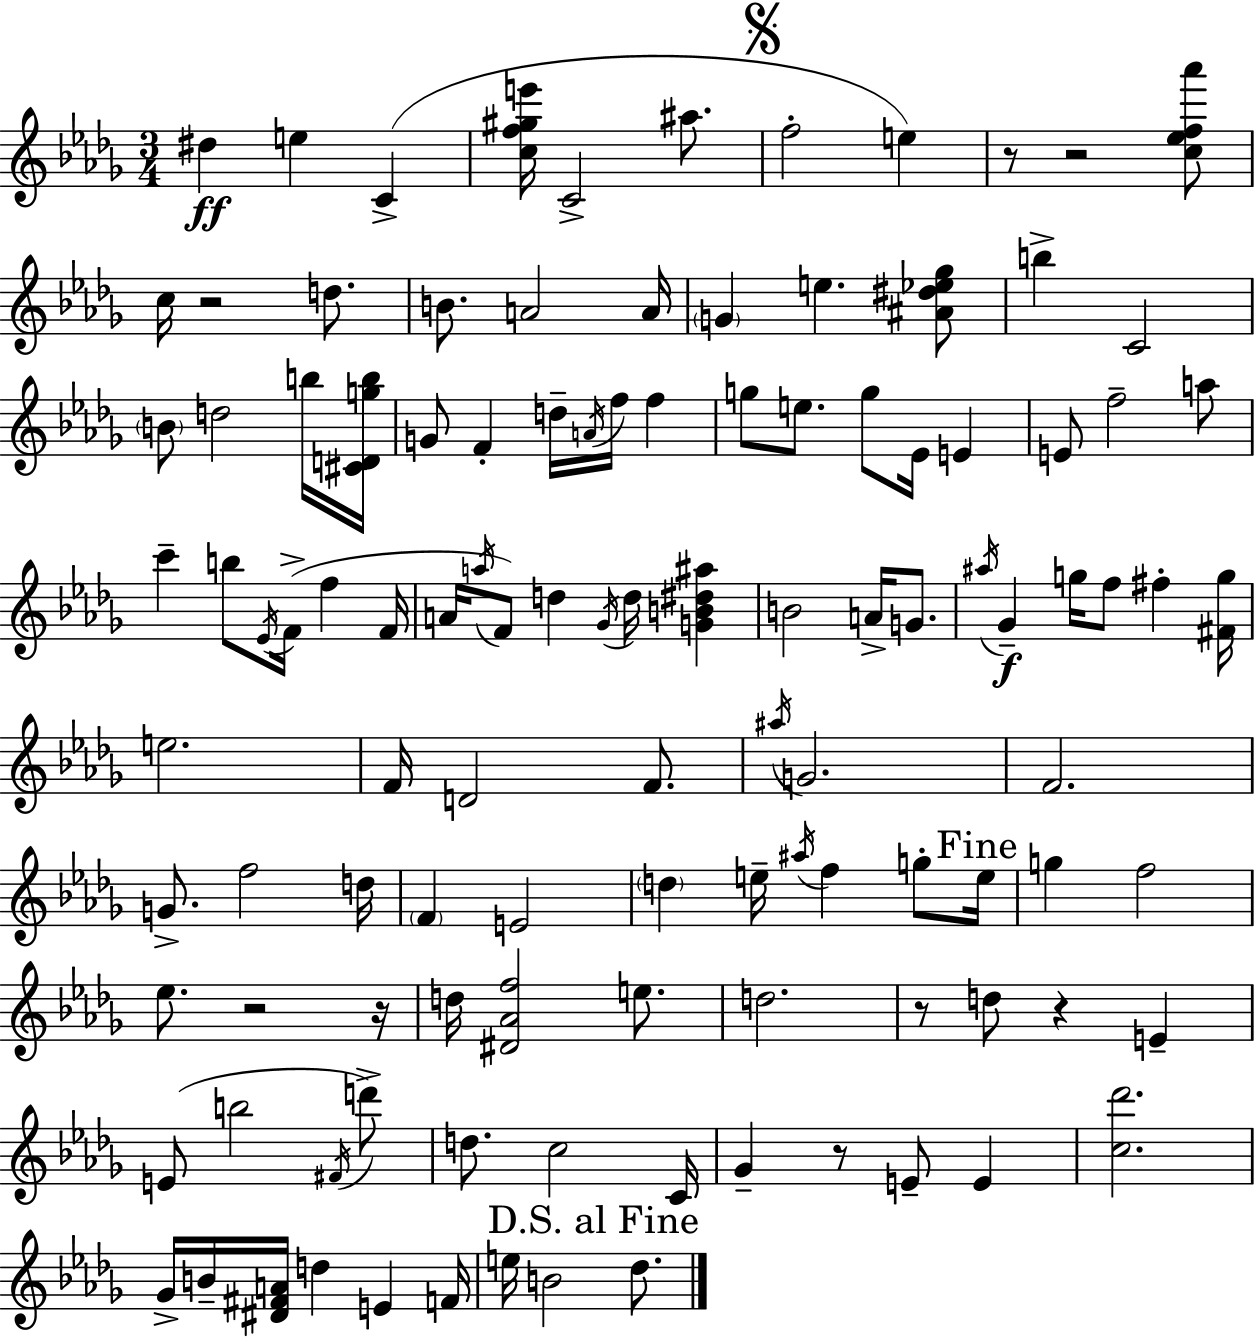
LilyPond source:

{
  \clef treble
  \numericTimeSignature
  \time 3/4
  \key bes \minor
  dis''4\ff e''4 c'4->( | <c'' f'' gis'' e'''>16 c'2-> ais''8. | \mark \markup { \musicglyph "scripts.segno" } f''2-. e''4) | r8 r2 <c'' ees'' f'' aes'''>8 | \break c''16 r2 d''8. | b'8. a'2 a'16 | \parenthesize g'4 e''4. <ais' dis'' ees'' ges''>8 | b''4-> c'2 | \break \parenthesize b'8 d''2 b''16 <cis' d' g'' b''>16 | g'8 f'4-. d''16-- \acciaccatura { a'16 } f''16 f''4 | g''8 e''8. g''8 ees'16 e'4 | e'8 f''2-- a''8 | \break c'''4-- b''8 \acciaccatura { ees'16 }( f'16-> f''4 f'16 | a'16 \acciaccatura { a''16 }) f'8 d''4 \acciaccatura { ges'16 } d''16 <g' b' dis'' ais''>4 | b'2 a'16-> g'8. | \acciaccatura { ais''16 } ges'4--\f g''16 f''8 fis''4-. <fis' g''>16 | \break e''2. | f'16 d'2 f'8. | \acciaccatura { ais''16 } g'2. | f'2. | \break g'8.-> f''2 d''16 | \parenthesize f'4 e'2 | \parenthesize d''4 e''16-- \acciaccatura { ais''16 } f''4 g''8-. e''16 | \once \override Score.RehearsalMark.break-visibility = #begin-of-line-invisible \once \override Score.RehearsalMark.self-alignment-X = #RIGHT \mark "Fine" g''4 f''2 | \break ees''8. r2 r16 | d''16 <dis' aes' f''>2 e''8. | d''2. | r8 d''8 r4 e'4-- | \break e'8( b''2 \acciaccatura { fis'16 } d'''8->) | d''8. c''2 c'16 | ges'4-- r8 e'8-- e'4 | <c'' des'''>2. | \break ges'16-> b'16-- <dis' fis' a'>16 d''4 e'4 f'16 | e''16 b'2 des''8. | \once \override Score.RehearsalMark.break-visibility = #begin-of-line-invisible \once \override Score.RehearsalMark.self-alignment-X = #RIGHT \mark "D.S. al Fine" \bar "|."
}